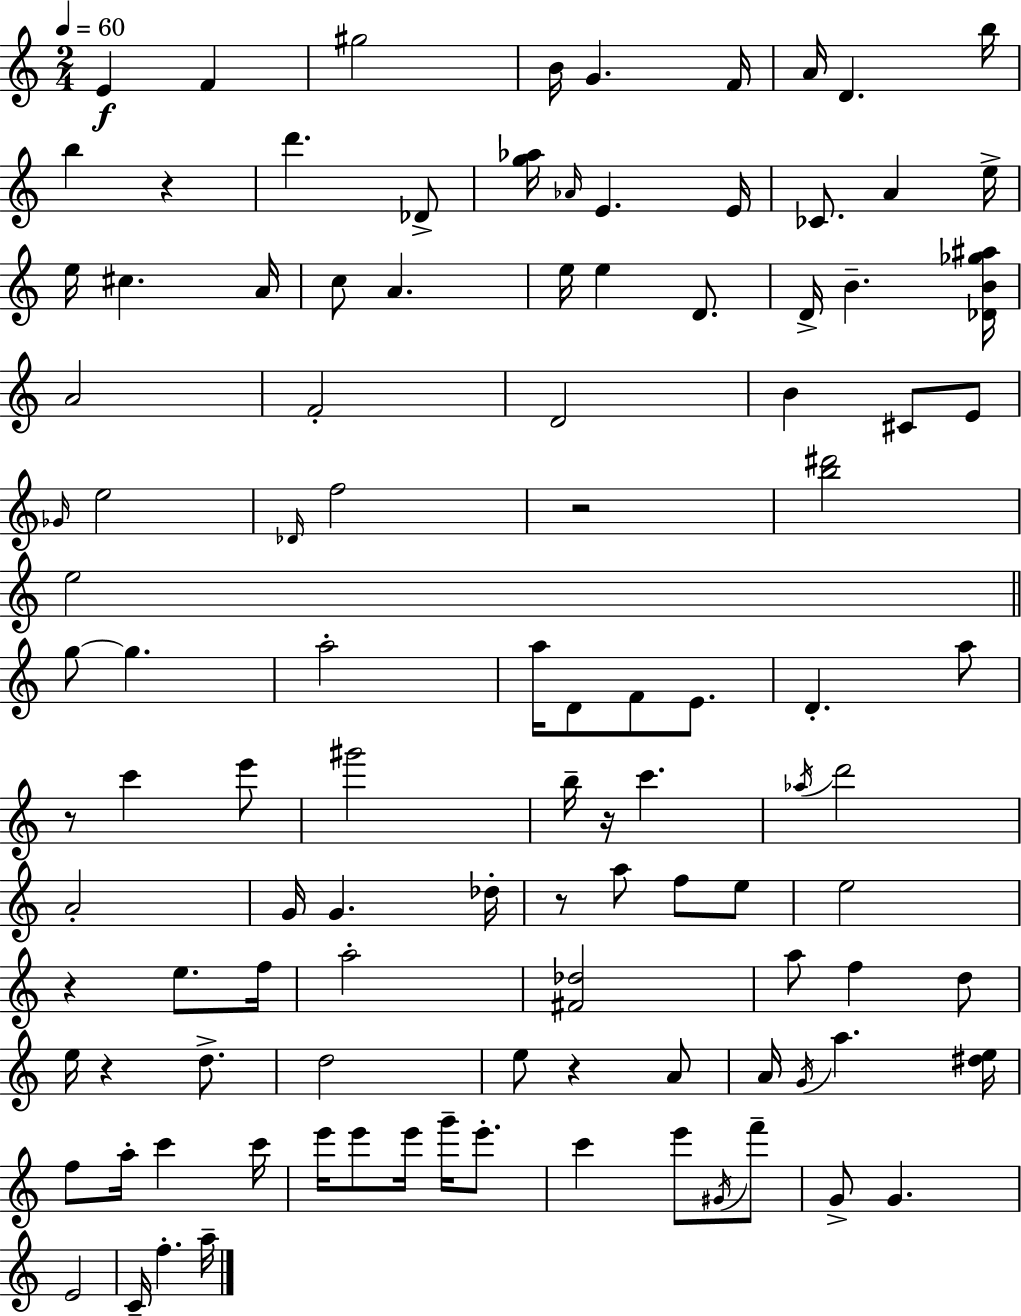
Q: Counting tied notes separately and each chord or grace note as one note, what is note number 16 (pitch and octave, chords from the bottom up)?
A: E4